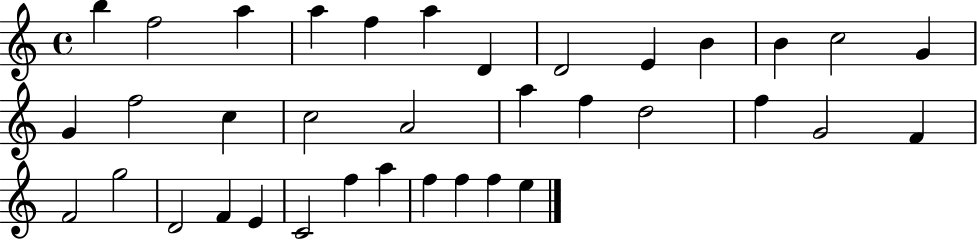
B5/q F5/h A5/q A5/q F5/q A5/q D4/q D4/h E4/q B4/q B4/q C5/h G4/q G4/q F5/h C5/q C5/h A4/h A5/q F5/q D5/h F5/q G4/h F4/q F4/h G5/h D4/h F4/q E4/q C4/h F5/q A5/q F5/q F5/q F5/q E5/q